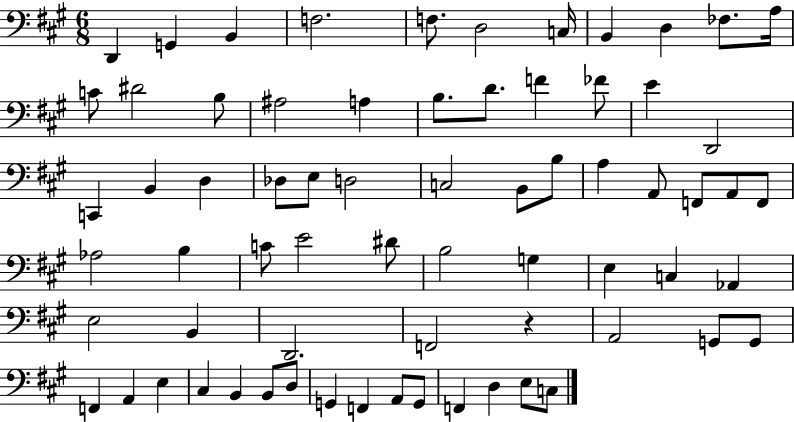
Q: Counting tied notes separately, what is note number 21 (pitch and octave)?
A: E4